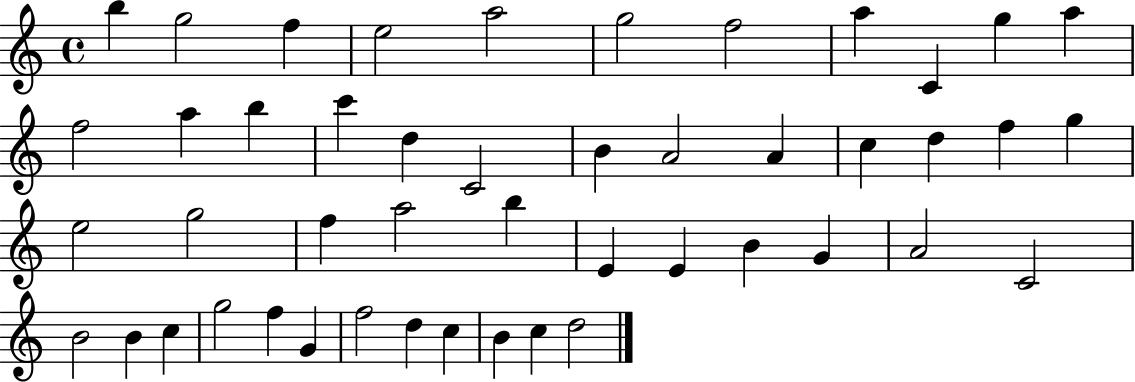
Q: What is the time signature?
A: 4/4